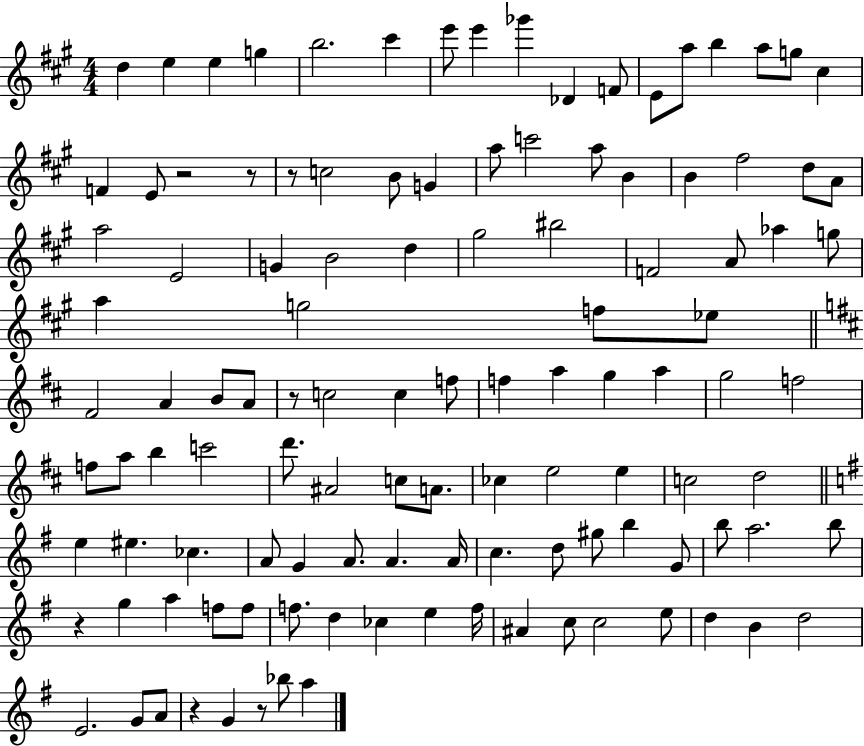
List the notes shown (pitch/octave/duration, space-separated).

D5/q E5/q E5/q G5/q B5/h. C#6/q E6/e E6/q Gb6/q Db4/q F4/e E4/e A5/e B5/q A5/e G5/e C#5/q F4/q E4/e R/h R/e R/e C5/h B4/e G4/q A5/e C6/h A5/e B4/q B4/q F#5/h D5/e A4/e A5/h E4/h G4/q B4/h D5/q G#5/h B#5/h F4/h A4/e Ab5/q G5/e A5/q G5/h F5/e Eb5/e F#4/h A4/q B4/e A4/e R/e C5/h C5/q F5/e F5/q A5/q G5/q A5/q G5/h F5/h F5/e A5/e B5/q C6/h D6/e. A#4/h C5/e A4/e. Cb5/q E5/h E5/q C5/h D5/h E5/q E#5/q. Cb5/q. A4/e G4/q A4/e. A4/q. A4/s C5/q. D5/e G#5/e B5/q G4/e B5/e A5/h. B5/e R/q G5/q A5/q F5/e F5/e F5/e. D5/q Cb5/q E5/q F5/s A#4/q C5/e C5/h E5/e D5/q B4/q D5/h E4/h. G4/e A4/e R/q G4/q R/e Bb5/e A5/q